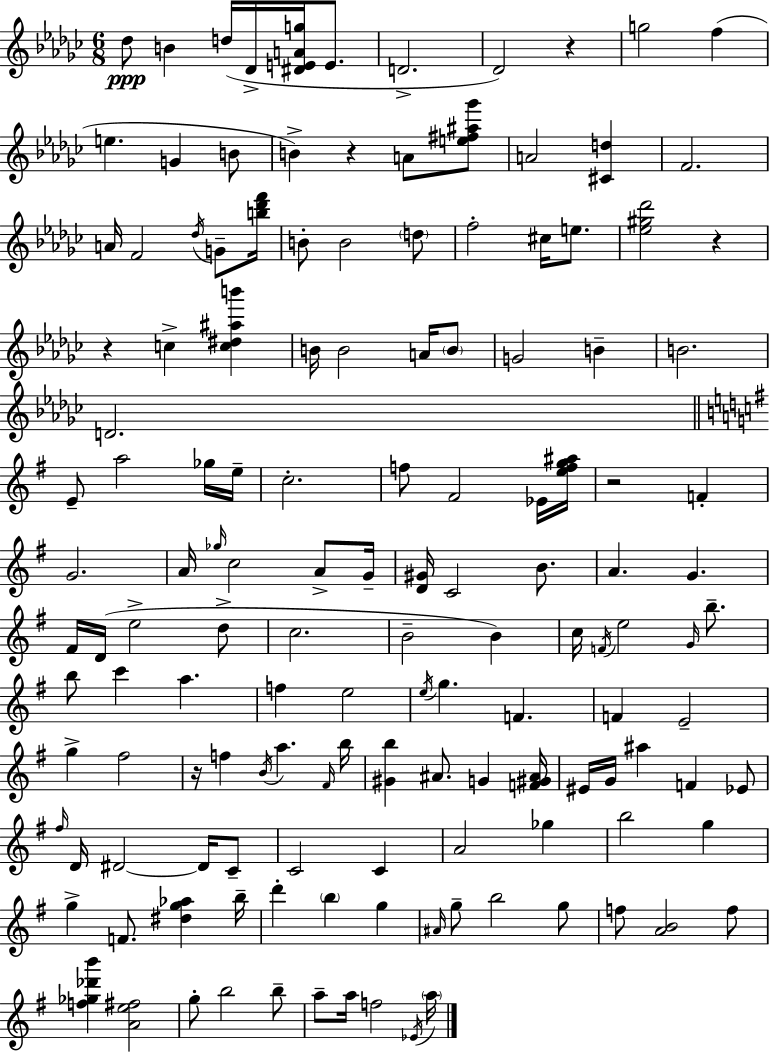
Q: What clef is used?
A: treble